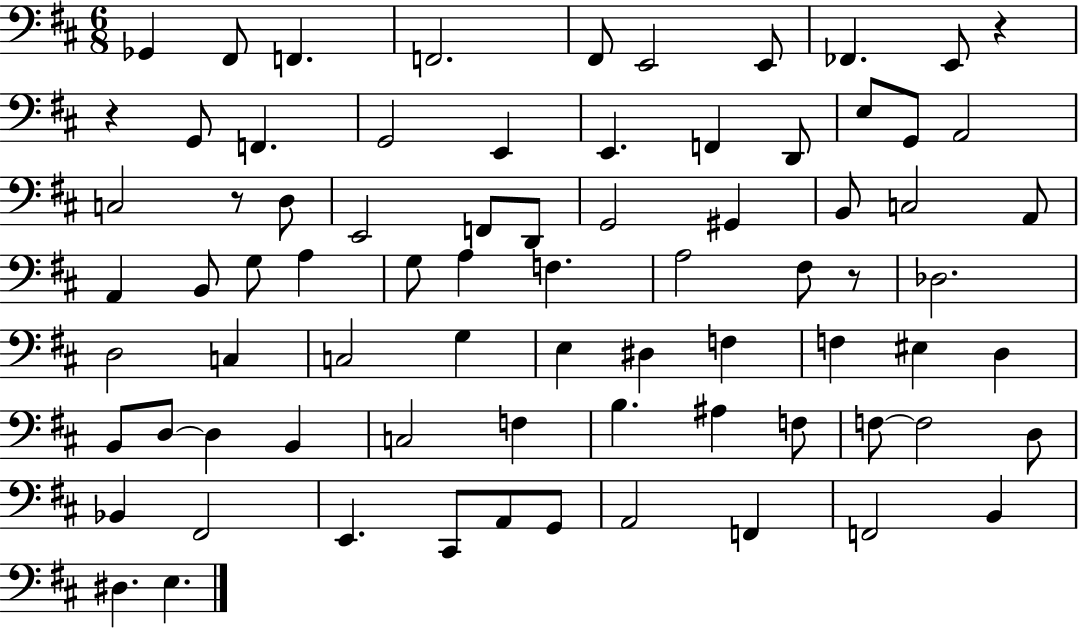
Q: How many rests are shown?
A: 4